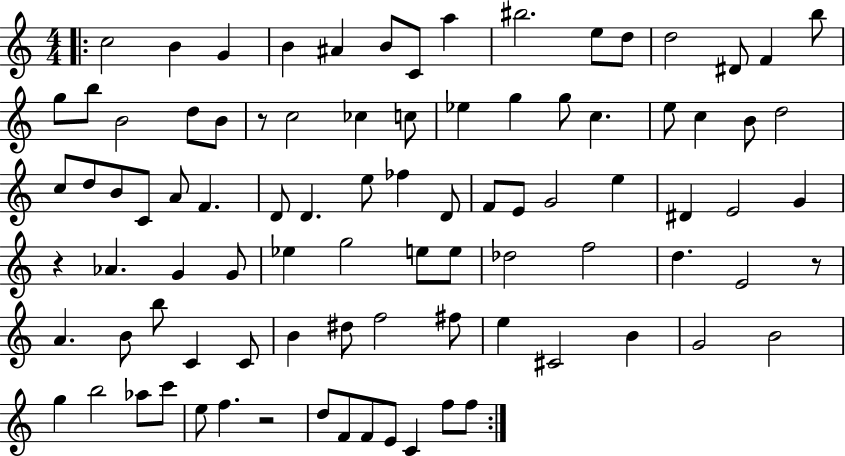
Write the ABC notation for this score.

X:1
T:
M:4/4
L:1/8
K:C
|: c4 B2 G2 | B2 ^A2 B C =a2 | ^b6 e d | d4 ^D F2 b |
g b B4 d B | z c4 _c2 =c | _e2 g2 g c3 | e c2 B d4 |
c d B C A F3 | D D3 e _f2 D | F E G4 e2 | ^D2 E4 G2 |
z2 _A3 G2 G | _e2 g4 =e =e | _d4 f4 | d3 E4 z |
A3 B b C2 C | B2 ^d f4 ^f | e2 ^C4 B2 | G4 B4 |
g2 b4 _a c' | e f3 z4 | d F F E C2 f f :|